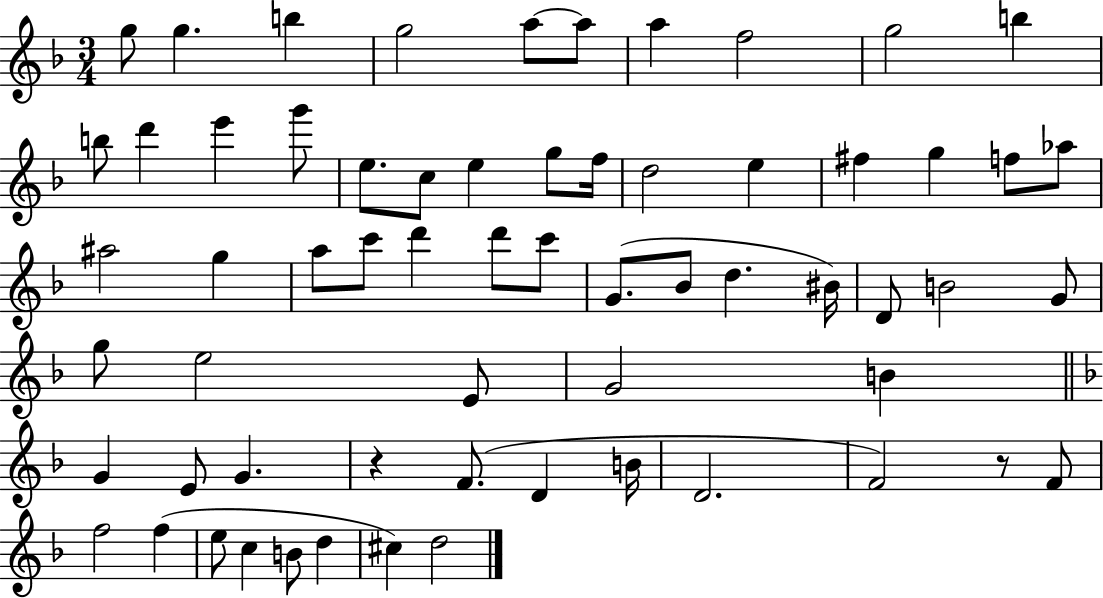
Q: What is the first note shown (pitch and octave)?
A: G5